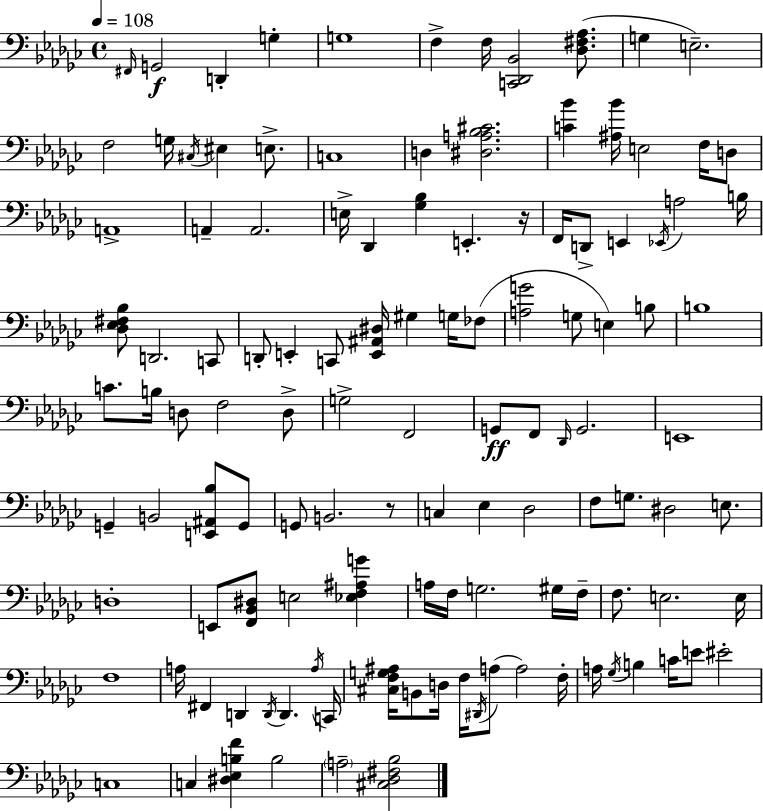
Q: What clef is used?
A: bass